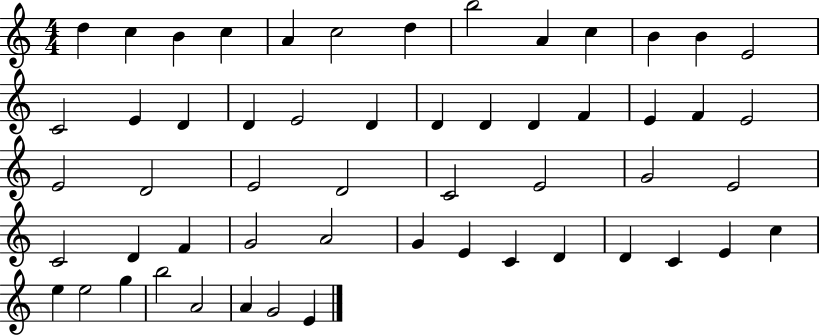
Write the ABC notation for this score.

X:1
T:
M:4/4
L:1/8
K:C
d2 c2 B2 c2 | A2 c4 d2 | b4 A2 c2 | B2 B2 E4 |
C4 E2 D2 | D2 E4 D2 | D2 D2 D2 F2 | E2 F2 E4 |
E4 D4 | E4 D4 | C4 E4 | G4 E4 |
C4 D2 F2 | G4 A4 | G2 E2 C2 D2 | D2 C2 E2 c2 |
e2 e4 g2 | b4 A4 | A2 G4 E2 |]